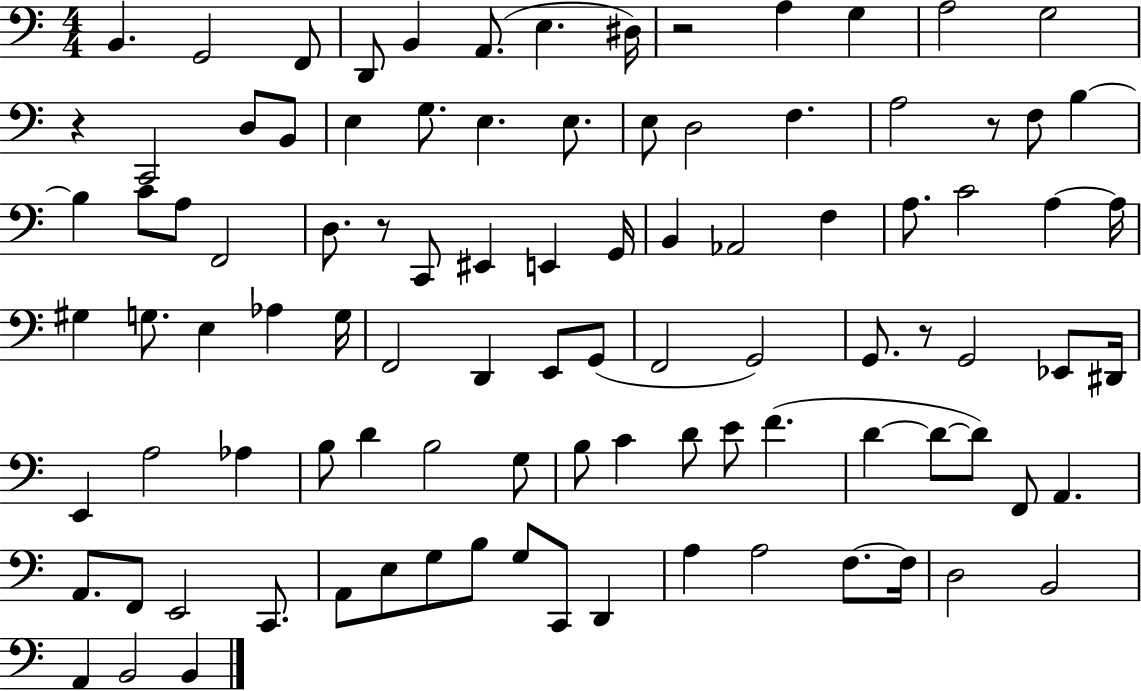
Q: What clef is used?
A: bass